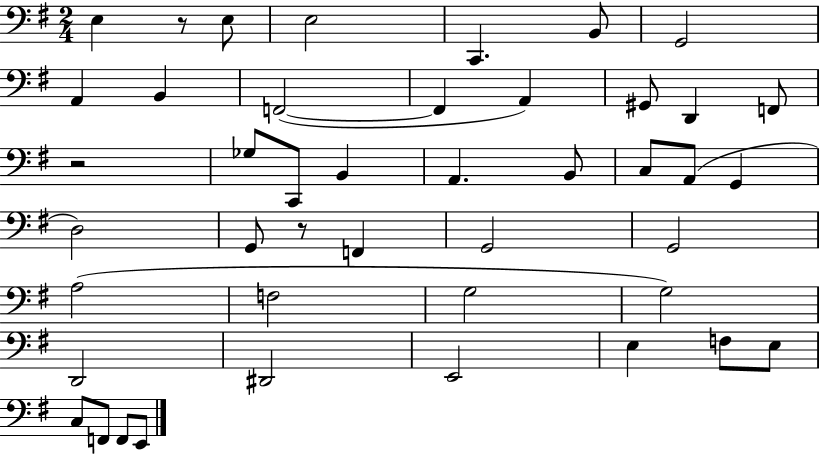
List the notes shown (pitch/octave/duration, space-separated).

E3/q R/e E3/e E3/h C2/q. B2/e G2/h A2/q B2/q F2/h F2/q A2/q G#2/e D2/q F2/e R/h Gb3/e C2/e B2/q A2/q. B2/e C3/e A2/e G2/q D3/h G2/e R/e F2/q G2/h G2/h A3/h F3/h G3/h G3/h D2/h D#2/h E2/h E3/q F3/e E3/e C3/e F2/e F2/e E2/e